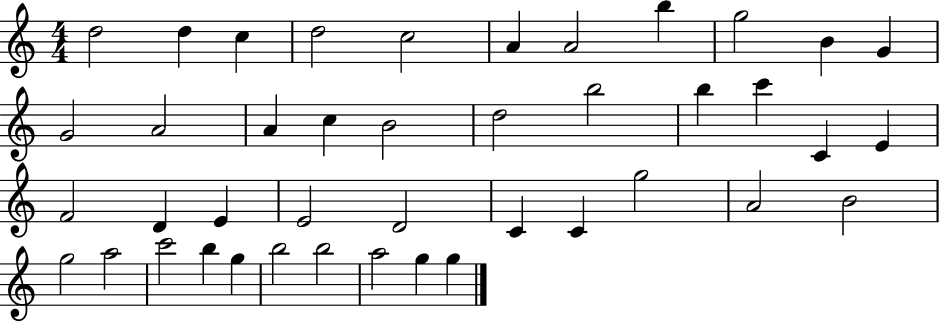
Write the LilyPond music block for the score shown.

{
  \clef treble
  \numericTimeSignature
  \time 4/4
  \key c \major
  d''2 d''4 c''4 | d''2 c''2 | a'4 a'2 b''4 | g''2 b'4 g'4 | \break g'2 a'2 | a'4 c''4 b'2 | d''2 b''2 | b''4 c'''4 c'4 e'4 | \break f'2 d'4 e'4 | e'2 d'2 | c'4 c'4 g''2 | a'2 b'2 | \break g''2 a''2 | c'''2 b''4 g''4 | b''2 b''2 | a''2 g''4 g''4 | \break \bar "|."
}